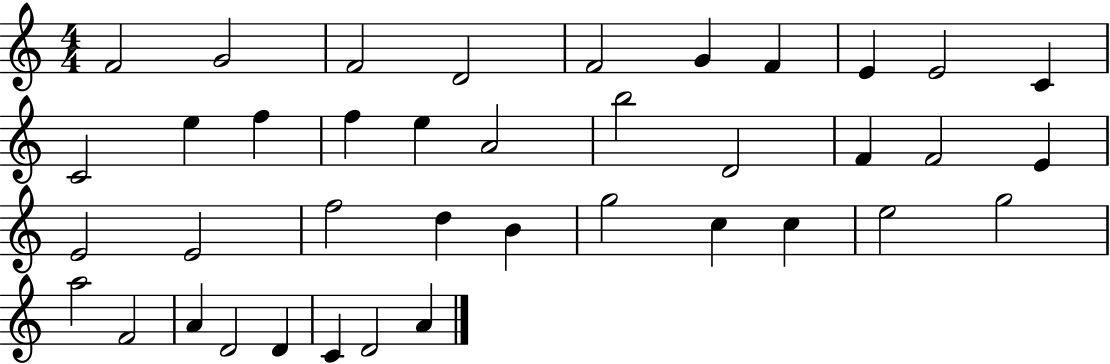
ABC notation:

X:1
T:
M:4/4
L:1/8
K:C
F4 G4 | F4 D4 | F4 G2 F2 | E2 E4 C2 |
C4 e2 f2 | f2 e2 A4 | b4 D4 | F2 F4 E2 |
E4 E4 | f4 d2 B2 | g4 c2 c2 | e4 g4 |
a4 F4 | A2 D4 D2 | C2 D4 A2 |]